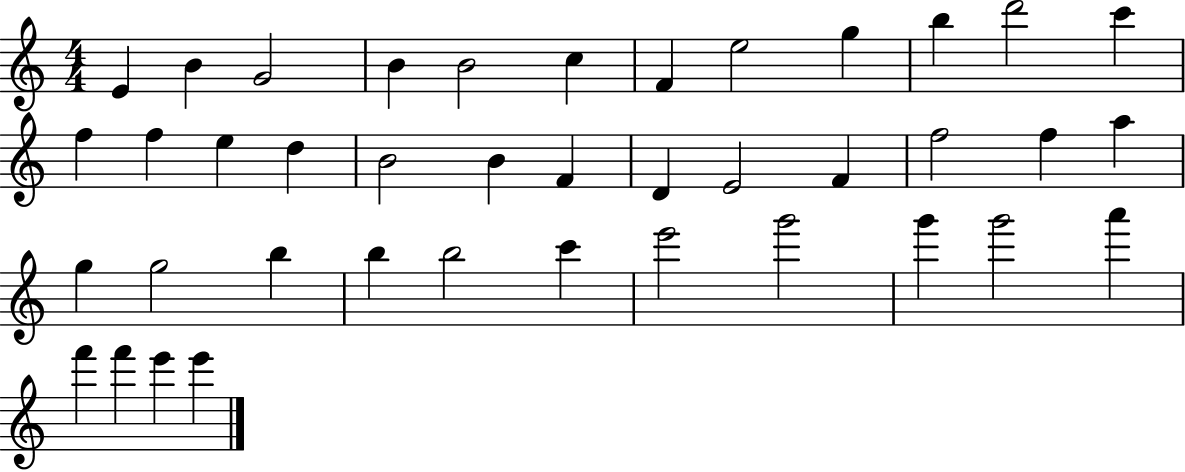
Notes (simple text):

E4/q B4/q G4/h B4/q B4/h C5/q F4/q E5/h G5/q B5/q D6/h C6/q F5/q F5/q E5/q D5/q B4/h B4/q F4/q D4/q E4/h F4/q F5/h F5/q A5/q G5/q G5/h B5/q B5/q B5/h C6/q E6/h G6/h G6/q G6/h A6/q F6/q F6/q E6/q E6/q